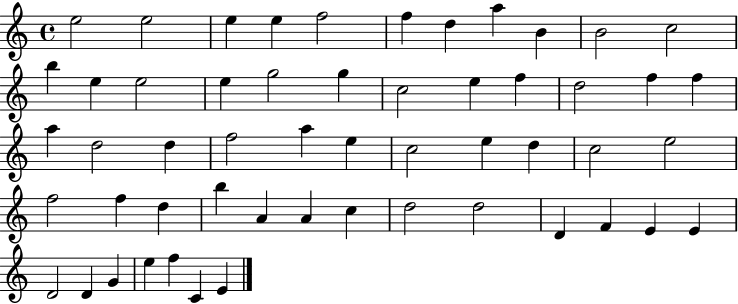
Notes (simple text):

E5/h E5/h E5/q E5/q F5/h F5/q D5/q A5/q B4/q B4/h C5/h B5/q E5/q E5/h E5/q G5/h G5/q C5/h E5/q F5/q D5/h F5/q F5/q A5/q D5/h D5/q F5/h A5/q E5/q C5/h E5/q D5/q C5/h E5/h F5/h F5/q D5/q B5/q A4/q A4/q C5/q D5/h D5/h D4/q F4/q E4/q E4/q D4/h D4/q G4/q E5/q F5/q C4/q E4/q